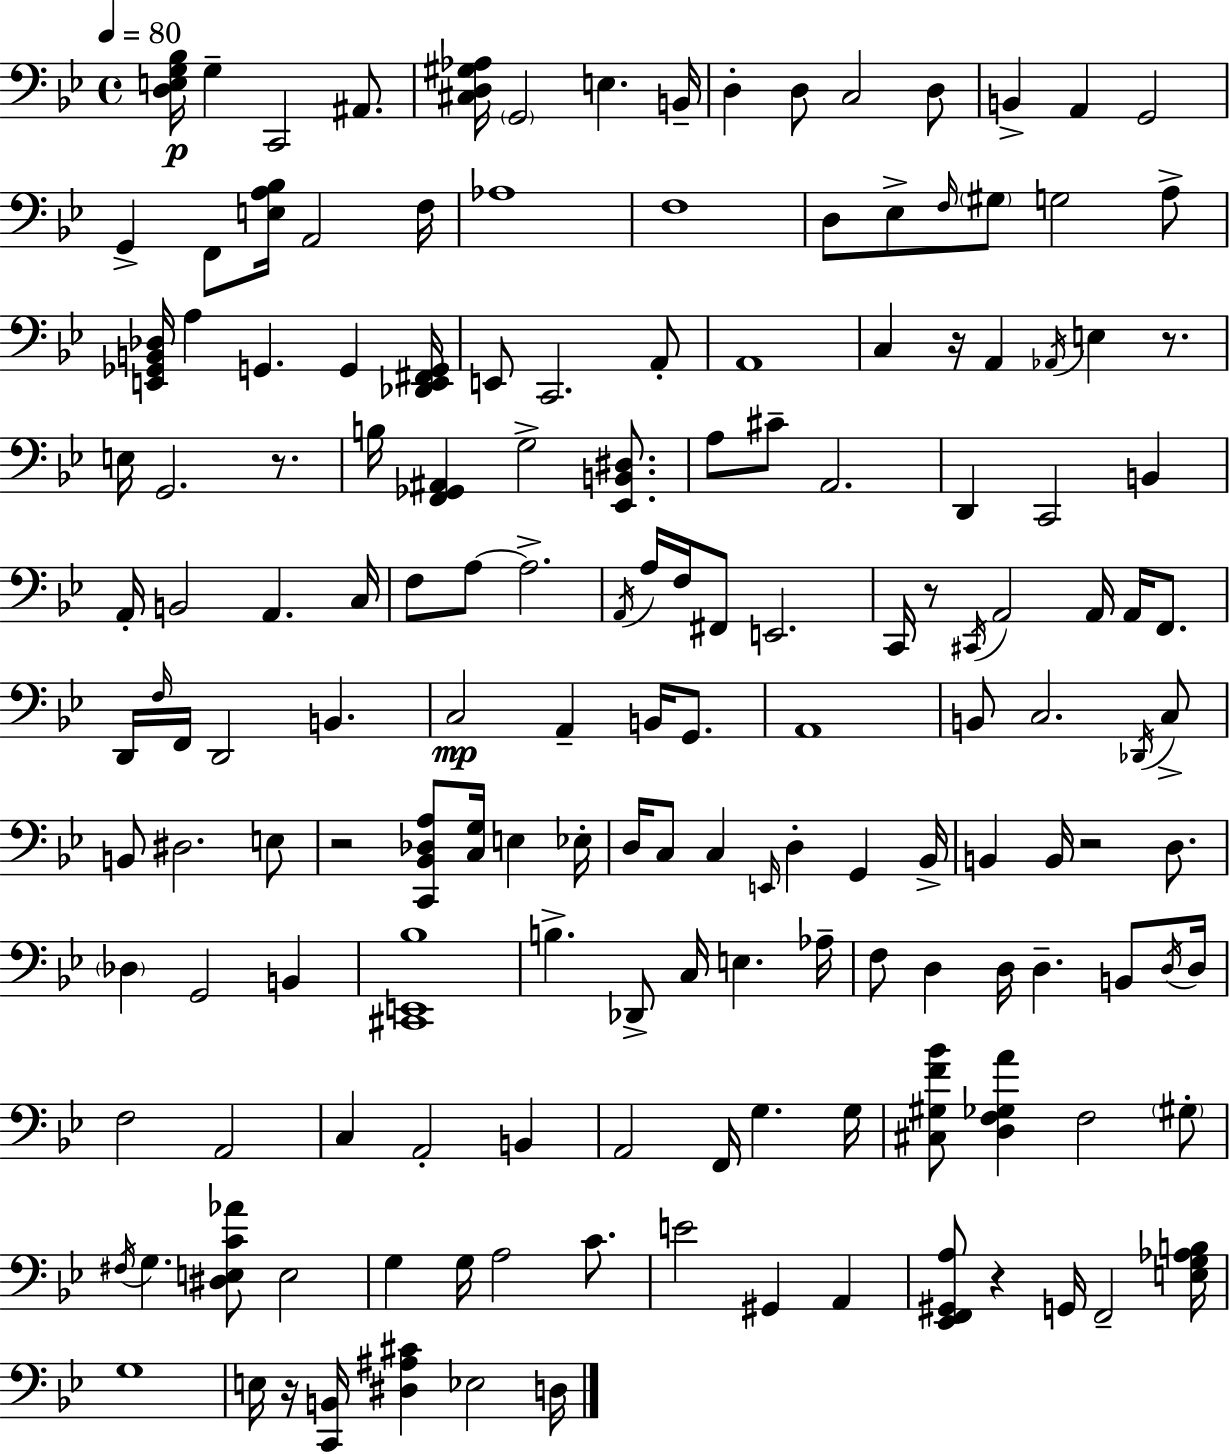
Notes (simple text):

[D3,E3,G3,Bb3]/s G3/q C2/h A#2/e. [C#3,D3,G#3,Ab3]/s G2/h E3/q. B2/s D3/q D3/e C3/h D3/e B2/q A2/q G2/h G2/q F2/e [E3,A3,Bb3]/s A2/h F3/s Ab3/w F3/w D3/e Eb3/e {F3/s} G#3/e G3/h A3/e [E2,Gb2,B2,Db3]/s A3/q G2/q. G2/q [Db2,E2,F#2,G2]/s E2/e C2/h. A2/e A2/w C3/q R/s A2/q {Ab2/s} E3/q R/e. E3/s G2/h. R/e. B3/s [F2,Gb2,A#2]/q G3/h [Eb2,B2,D#3]/e. A3/e C#4/e A2/h. D2/q C2/h B2/q A2/s B2/h A2/q. C3/s F3/e A3/e A3/h. {A2/s} A3/s F3/s F#2/e E2/h. C2/s R/e {C#2/s} A2/h A2/s A2/s F2/e. D2/s {F3/s} F2/s D2/h B2/q. C3/h A2/q B2/s G2/e. A2/w B2/e C3/h. {Db2/s} C3/e B2/e D#3/h. E3/e R/h [C2,Bb2,Db3,A3]/e [C3,G3]/s E3/q Eb3/s D3/s C3/e C3/q {E2/s} D3/q G2/q Bb2/s B2/q B2/s R/h D3/e. Db3/q G2/h B2/q [C#2,E2,Bb3]/w B3/q. Db2/e C3/s E3/q. Ab3/s F3/e D3/q D3/s D3/q. B2/e {D3/s} D3/s F3/h A2/h C3/q A2/h B2/q A2/h F2/s G3/q. G3/s [C#3,G#3,F4,Bb4]/e [D3,F3,Gb3,A4]/q F3/h G#3/e {F#3/s} G3/q. [D#3,E3,C4,Ab4]/e E3/h G3/q G3/s A3/h C4/e. E4/h G#2/q A2/q [Eb2,F2,G#2,A3]/e R/q G2/s F2/h [E3,G3,Ab3,B3]/s G3/w E3/s R/s [C2,B2]/s [D#3,A#3,C#4]/q Eb3/h D3/s